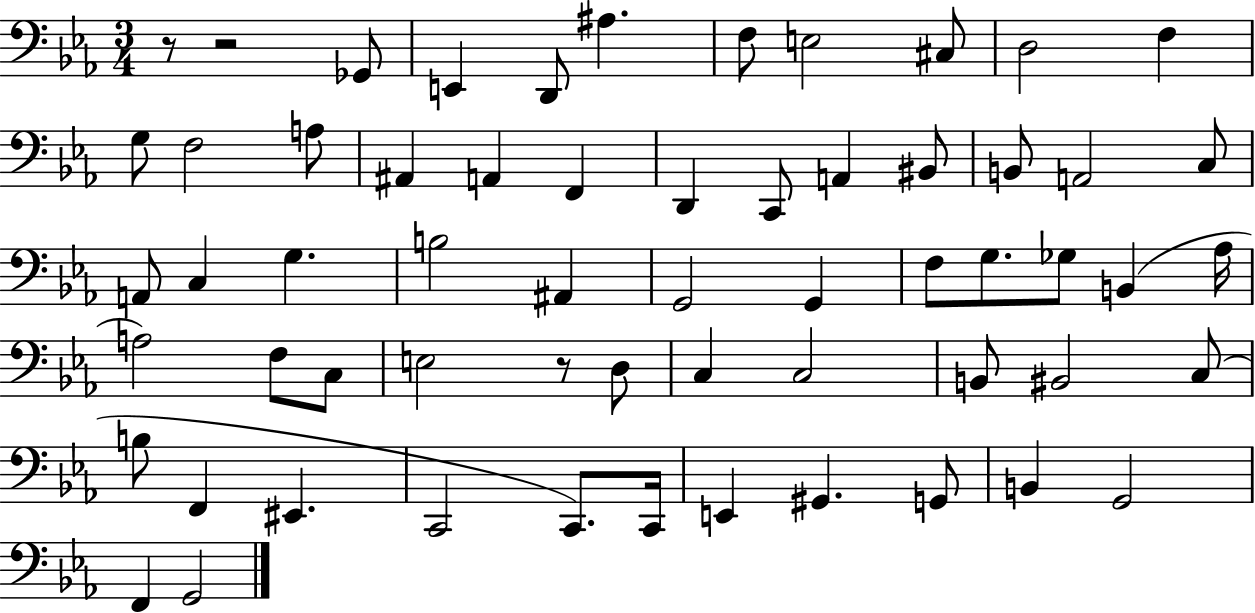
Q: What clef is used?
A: bass